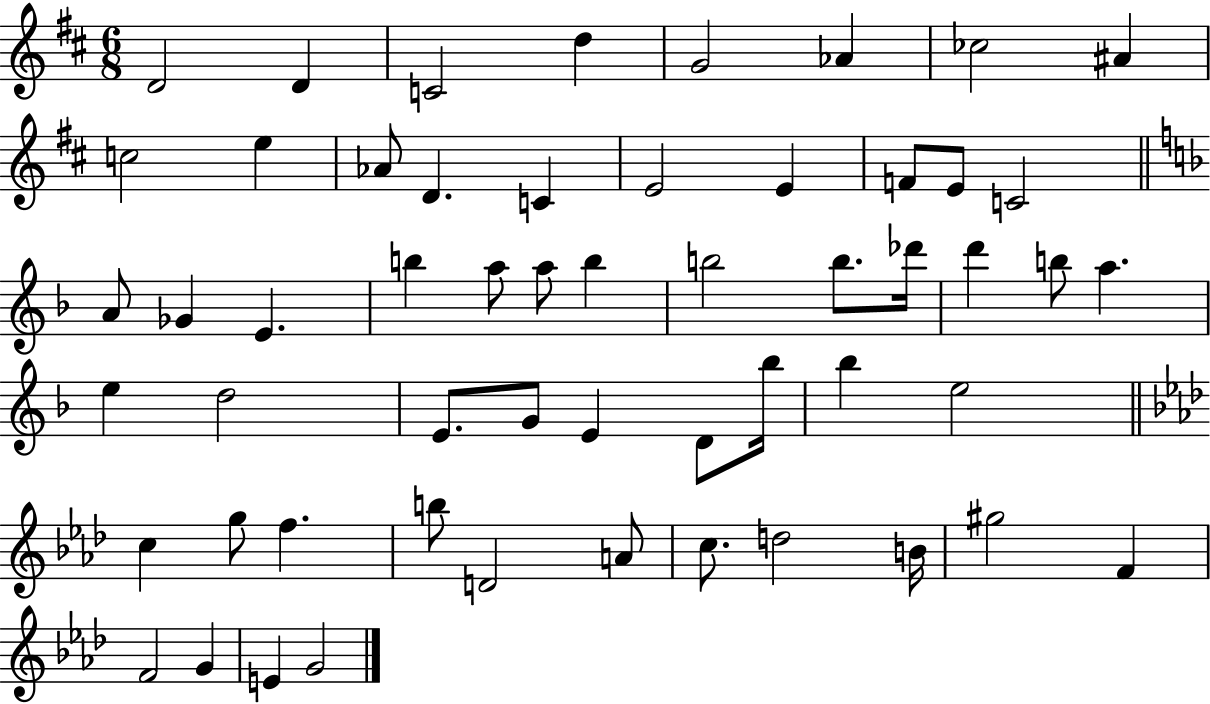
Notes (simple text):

D4/h D4/q C4/h D5/q G4/h Ab4/q Cb5/h A#4/q C5/h E5/q Ab4/e D4/q. C4/q E4/h E4/q F4/e E4/e C4/h A4/e Gb4/q E4/q. B5/q A5/e A5/e B5/q B5/h B5/e. Db6/s D6/q B5/e A5/q. E5/q D5/h E4/e. G4/e E4/q D4/e Bb5/s Bb5/q E5/h C5/q G5/e F5/q. B5/e D4/h A4/e C5/e. D5/h B4/s G#5/h F4/q F4/h G4/q E4/q G4/h